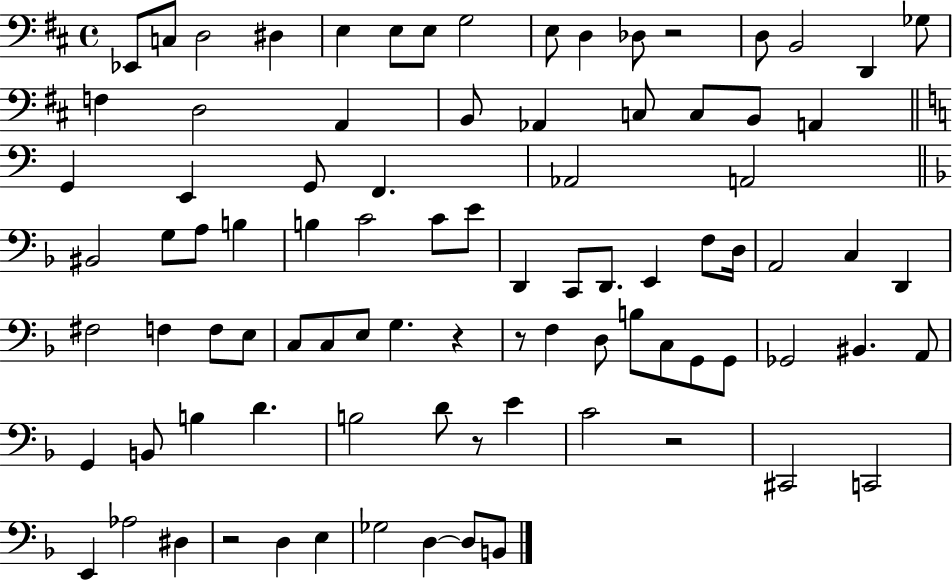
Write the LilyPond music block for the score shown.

{
  \clef bass
  \time 4/4
  \defaultTimeSignature
  \key d \major
  ees,8 c8 d2 dis4 | e4 e8 e8 g2 | e8 d4 des8 r2 | d8 b,2 d,4 ges8 | \break f4 d2 a,4 | b,8 aes,4 c8 c8 b,8 a,4 | \bar "||" \break \key c \major g,4 e,4 g,8 f,4. | aes,2 a,2 | \bar "||" \break \key d \minor bis,2 g8 a8 b4 | b4 c'2 c'8 e'8 | d,4 c,8 d,8. e,4 f8 d16 | a,2 c4 d,4 | \break fis2 f4 f8 e8 | c8 c8 e8 g4. r4 | r8 f4 d8 b8 c8 g,8 g,8 | ges,2 bis,4. a,8 | \break g,4 b,8 b4 d'4. | b2 d'8 r8 e'4 | c'2 r2 | cis,2 c,2 | \break e,4 aes2 dis4 | r2 d4 e4 | ges2 d4~ d8 b,8 | \bar "|."
}